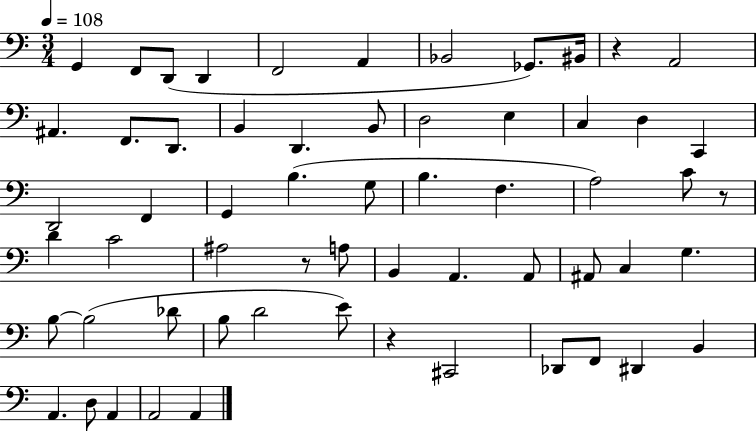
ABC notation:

X:1
T:
M:3/4
L:1/8
Q:1/4=108
K:C clef=bass
G,,2 F,, (D,, D,,2 | F,,4 A,,2 | _B,,4 _G,,3/2) ^B,,/2 | z2 A,,4 |
^A,,3 F,,3/2 D,,3/2 | B,,2 D,,3 B,, | D,4 E,2 | C,2 D,2 C,,2 |
D,,4 F,,2 | G,,2 (B,3 G, | B,3 F,3 | A,4) C z |
D2 C4 | ^A,4 z =A, | B,,2 A,,3 A,, | ^A,, C,2 G,3 |
B,- (B,4 _D | B, D4 E) | z2 ^C,,4 | _D,, F,, ^D,,2 B,,2 |
A,,3 D, A,,2 | A,,4 A,,2 |]